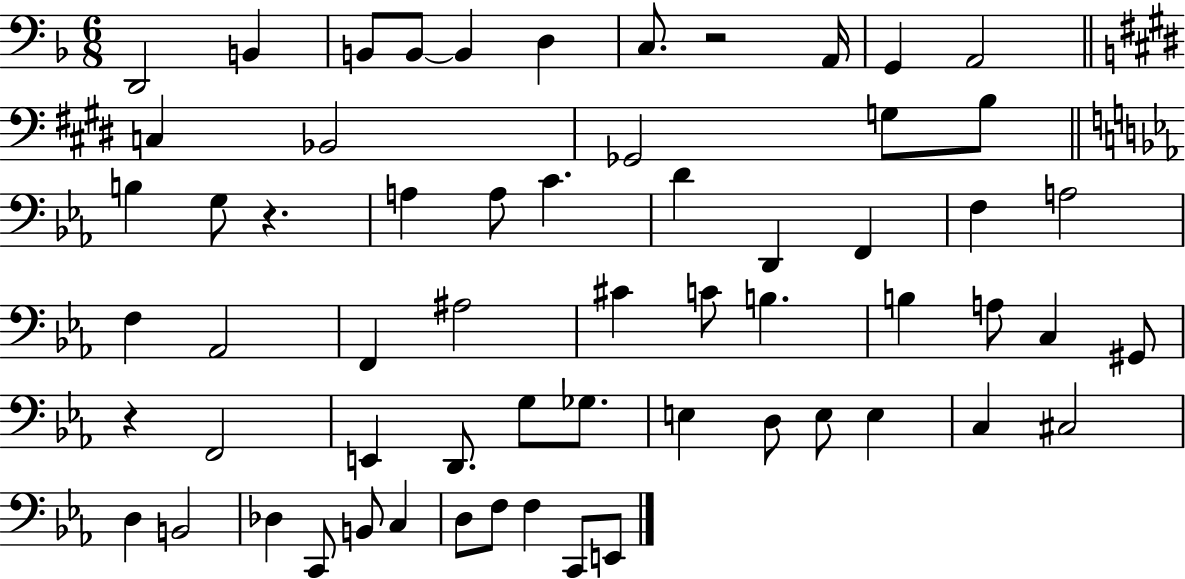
X:1
T:
M:6/8
L:1/8
K:F clef=bass
D,,4 =B,,2 | =B,, =B,,- =B,,2 D,2 | C,3/2 z4 A,,/2 | G,,2 A,,4 ||
K:E clef=bass
=C,2 _B,,4 | _G,,4 =G, B, ||
K:Eb clef=bass
=B,2 G, z3 | =A,2 =A, C3 | D2 D,,2 F,,2 | F,2 =A,4 |
F,2 A,,4 | F,,2 ^A,4 | ^C2 =C =B,3 | =B,2 =A, C,2 ^G,, |
z2 F,,4 | =E,,2 D,,3/2 G, _G,3/2 | =E,2 D, =E, =E,2 | C,2 ^C,4 |
D,2 =B,,4 | _D,2 C,, =B,, C,2 | D, F, F,2 C,, =E,, |]